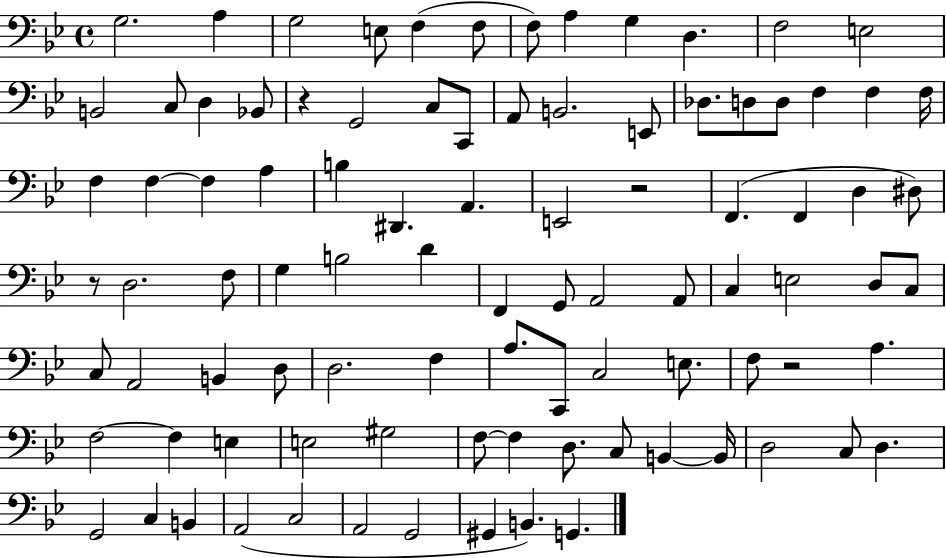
G3/h. A3/q G3/h E3/e F3/q F3/e F3/e A3/q G3/q D3/q. F3/h E3/h B2/h C3/e D3/q Bb2/e R/q G2/h C3/e C2/e A2/e B2/h. E2/e Db3/e. D3/e D3/e F3/q F3/q F3/s F3/q F3/q F3/q A3/q B3/q D#2/q. A2/q. E2/h R/h F2/q. F2/q D3/q D#3/e R/e D3/h. F3/e G3/q B3/h D4/q F2/q G2/e A2/h A2/e C3/q E3/h D3/e C3/e C3/e A2/h B2/q D3/e D3/h. F3/q A3/e. C2/e C3/h E3/e. F3/e R/h A3/q. F3/h F3/q E3/q E3/h G#3/h F3/e F3/q D3/e. C3/e B2/q B2/s D3/h C3/e D3/q. G2/h C3/q B2/q A2/h C3/h A2/h G2/h G#2/q B2/q. G2/q.